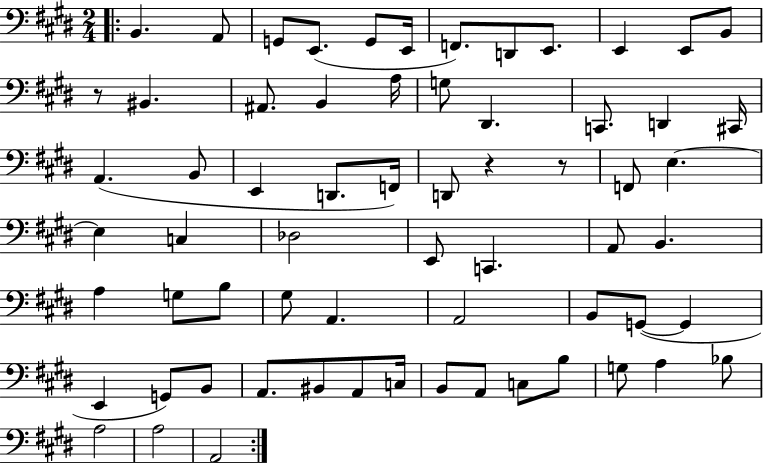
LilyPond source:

{
  \clef bass
  \numericTimeSignature
  \time 2/4
  \key e \major
  \repeat volta 2 { \bar ".|:" b,4. a,8 | g,8 e,8.( g,8 e,16 | f,8.) d,8 e,8. | e,4 e,8 b,8 | \break r8 bis,4. | ais,8. b,4 a16 | g8 dis,4. | c,8. d,4 cis,16 | \break a,4.( b,8 | e,4 d,8. f,16) | d,8 r4 r8 | f,8 e4.~ | \break e4 c4 | des2 | e,8 c,4. | a,8 b,4. | \break a4 g8 b8 | gis8 a,4. | a,2 | b,8 g,8~( g,4 | \break e,4 g,8) b,8 | a,8. bis,8 a,8 c16 | b,8 a,8 c8 b8 | g8 a4 bes8 | \break a2 | a2 | a,2 | }
}